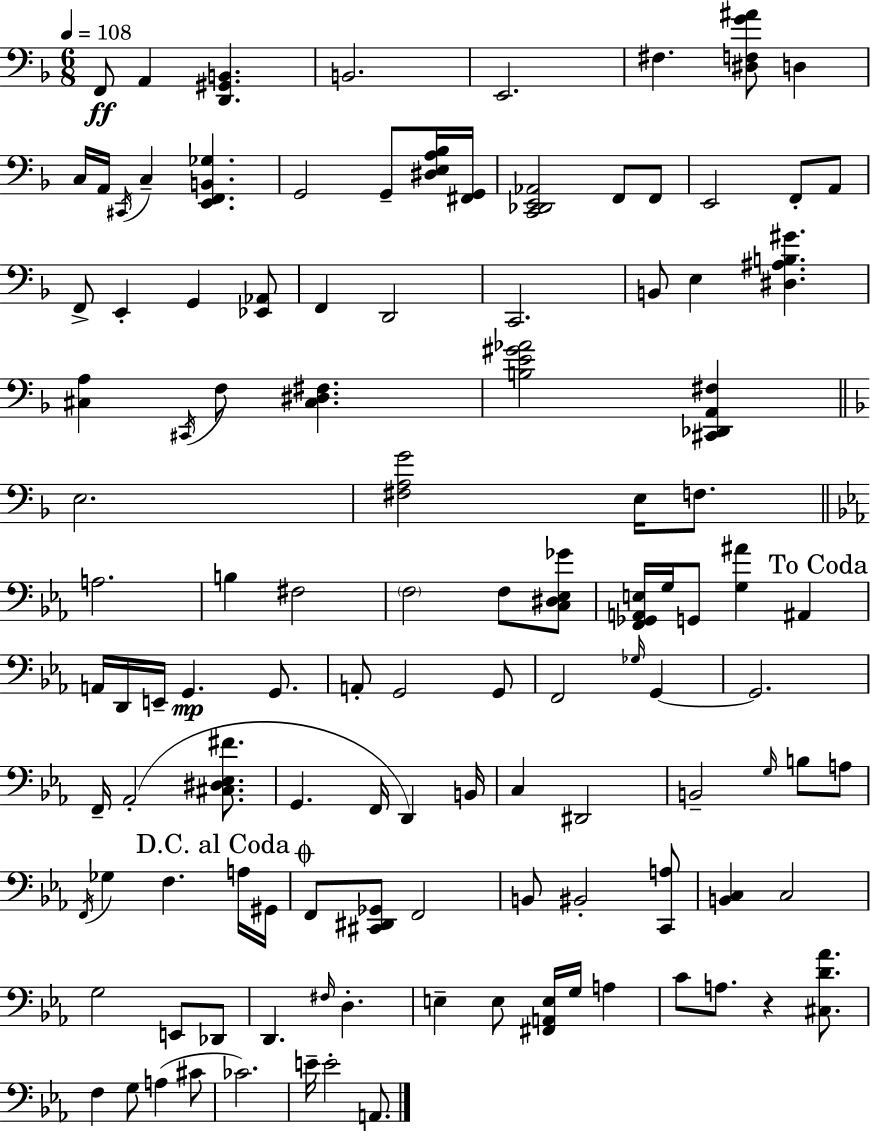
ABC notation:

X:1
T:
M:6/8
L:1/8
Q:1/4=108
K:Dm clef=bass
!ff!F,, A,,2 [D,,^G,,=B,,]3 | =B,,6 | E,,6 | ^F,3 [^D,=F,G^A] =D,2 |
C,/2 A,,/2 {/^C,,/2} !tenuto!=C,2 [E,,F,,=B,,_G,]3 | G,,4 !tenuto!G,, [^D,E,A,B,]/2 [^F,,G,,]/2 | [C,,_D,,E,,_A,,]4 F,, F,, | E,,4 .F,, A,, |
!accent!F,, .E,,2 G,,2 [_E,,_A,,] | F,,2 D,,4 | C,,6 | =B,, E,2 [^D,^A,=B,^G]3 |
[^C,A,]2 {/^C,,/2} F, [^C,^D,^F,]3 | [=B,E^G_A]4 [^C,,_D,,=A,,^F,]2 ||
K:F clef=bass
E,6 | [^F,A,G]4 E,/2 =F,3/2 ||
K:Eb clef=bass
=A,6 | =B,2 ^F,4 | F,4 F, [C,^D,E,_G] | [F,,_G,,=A,,=E,]/2 =G,/2 =G,, [=G,^A]2 ^A,,2 "^To Coda"|
=A,,/2 D,,/2 !tenuto!=E,,/2 !mp!G,,3 G,,3/2 | .=A,, G,,4 G,, | F,,4 {_G,/2} =G,,2- | G,,6 |
!tenuto!F,,/2 (.A,,4 [^C,^D,E,^F]3/2 | G,,3 F,,/2 D,,2) =B,,/2 | C,2 ^D,,4 | !tenuto!=B,,4 {G,/2} =B, =A, |
{/F,,/2} _G,2 F,3 =A,/2 ^G,,/2 "^D.C. al Coda"| !coda!F,, [^C,,^D,,_G,,] F,,4 | =B,, .^B,,4 [C,,=A,] | [=B,,C,]2 C,4 |
G,4 =E,, _D,, | D,,3 {^F,/2} .D,3 | !tenuto!=E,2 =E, [^F,,=A,,=E,]/2 G,/2 =A,2 | C =A,3/2 z2 [^C,D_A]3/2 |
F,2 G, (=A,2 ^C | _C6) | !tenuto!=E/2 .=E4 =A,,3/2 |]